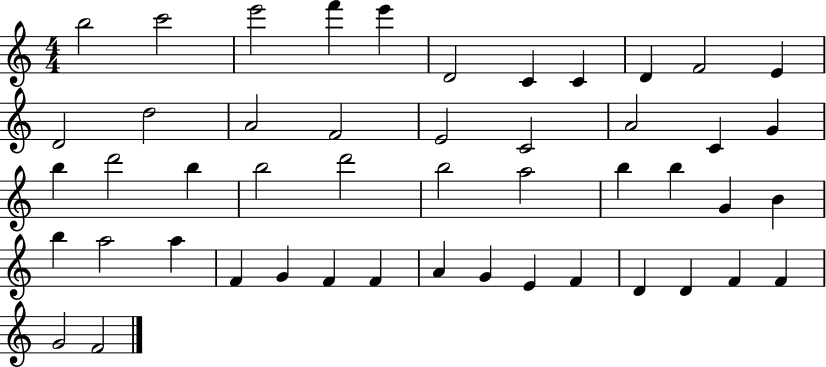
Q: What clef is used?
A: treble